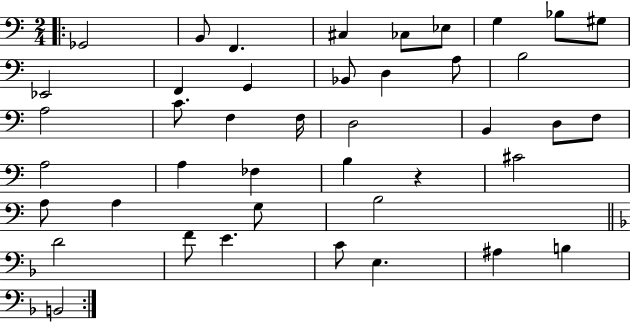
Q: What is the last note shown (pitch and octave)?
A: B2